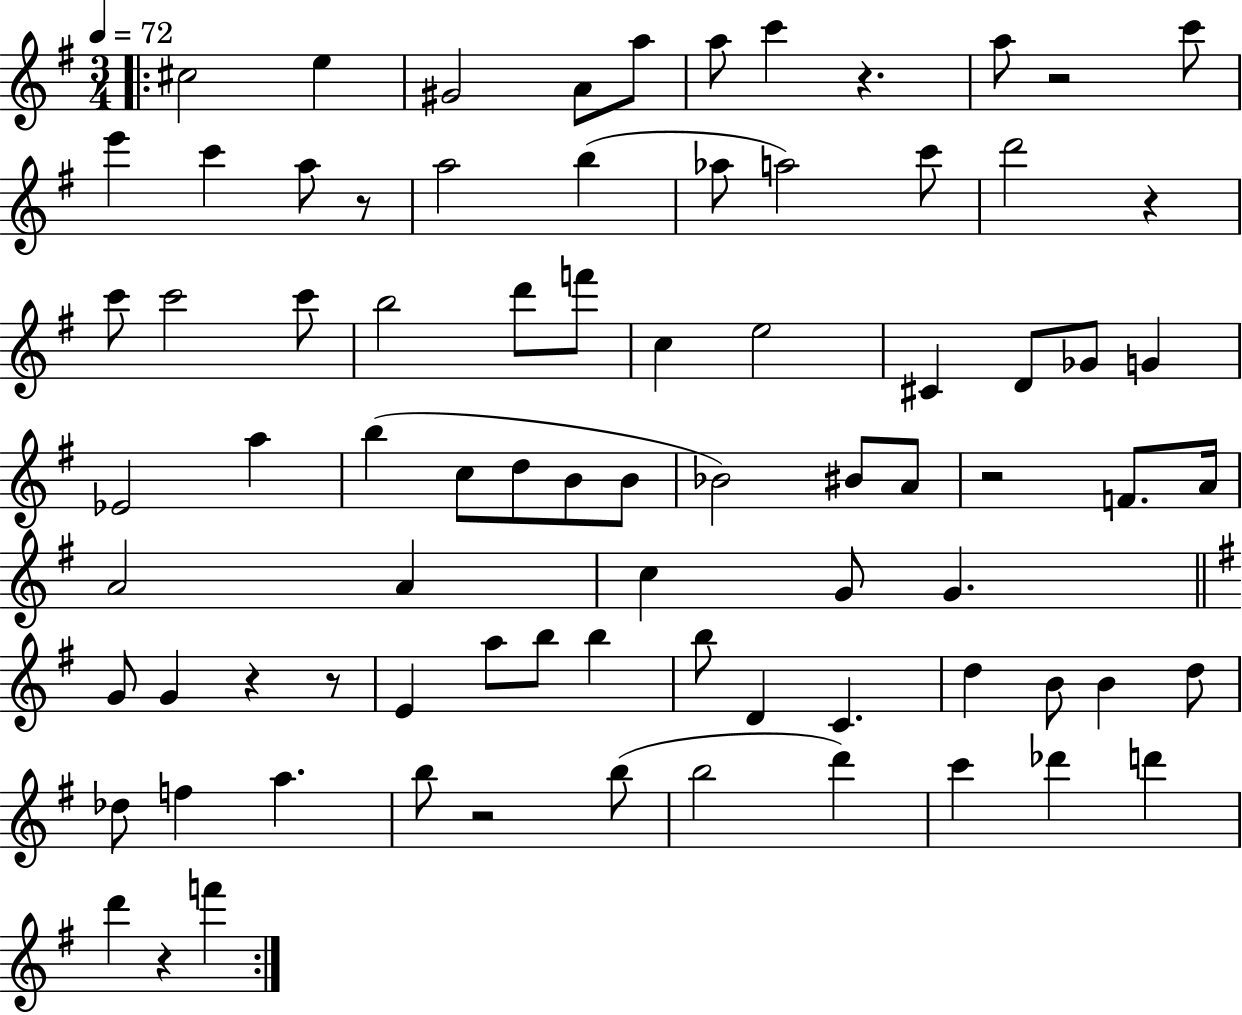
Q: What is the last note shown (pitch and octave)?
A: F6